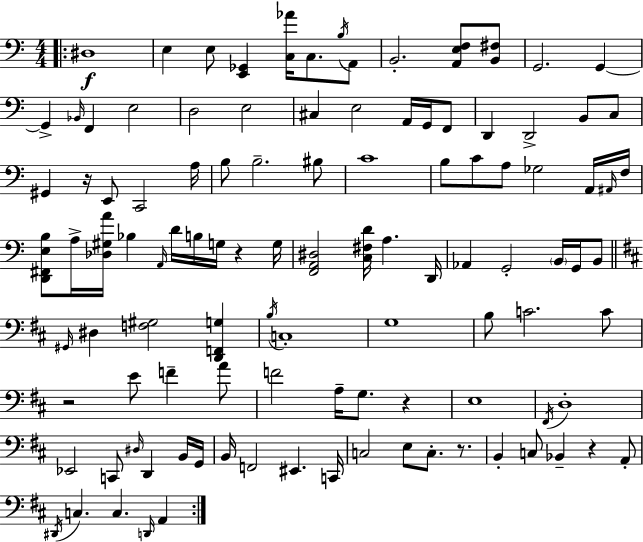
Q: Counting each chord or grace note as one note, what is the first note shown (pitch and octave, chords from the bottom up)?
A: D#3